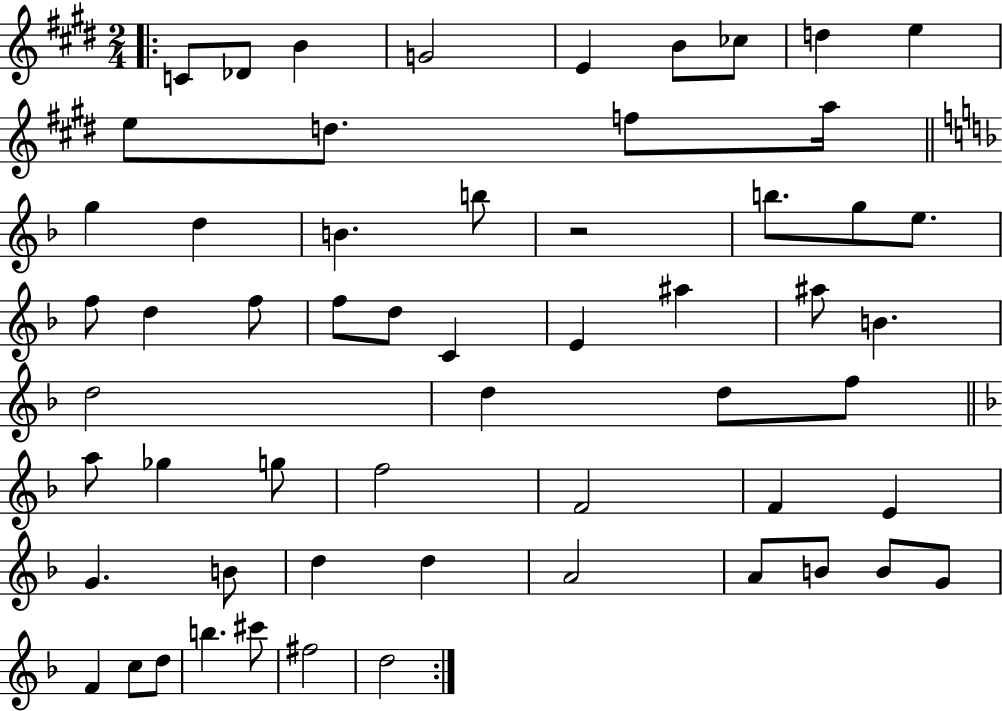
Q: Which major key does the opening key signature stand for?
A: E major